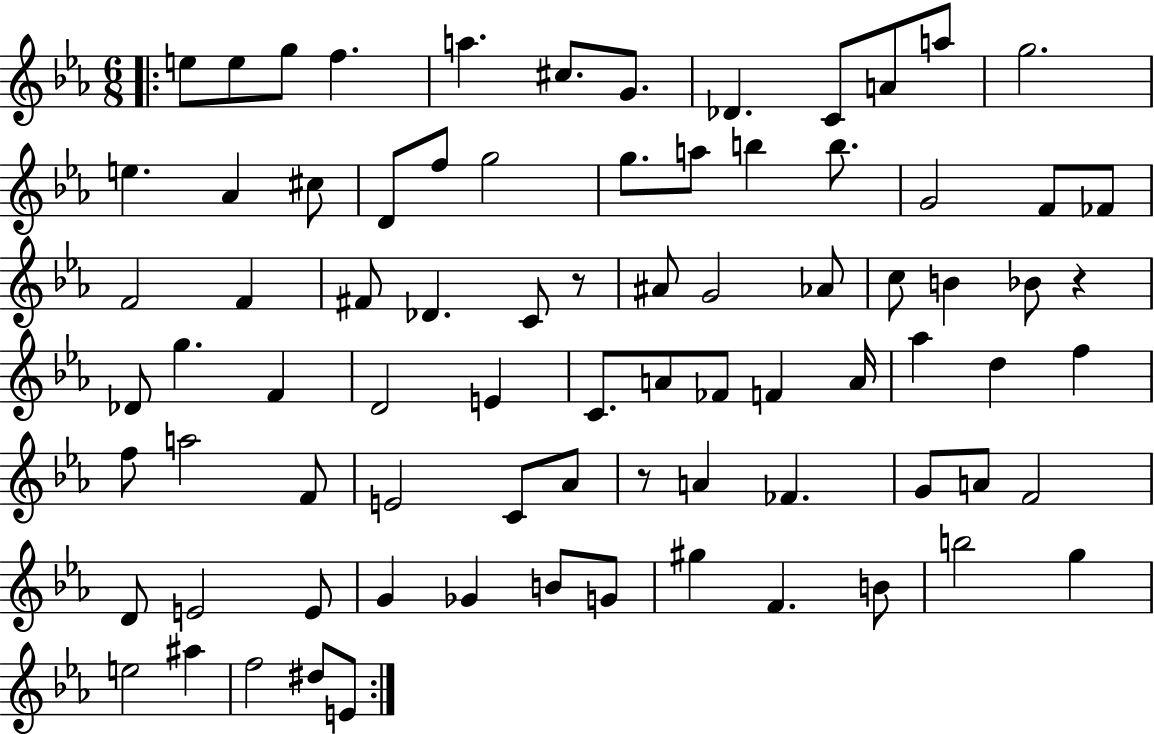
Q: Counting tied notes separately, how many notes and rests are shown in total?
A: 80